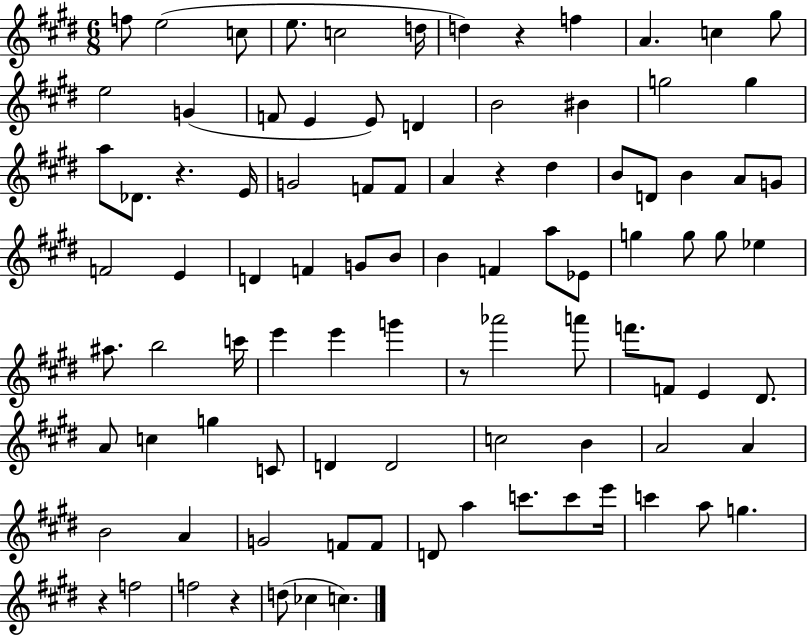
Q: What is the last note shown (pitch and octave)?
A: C5